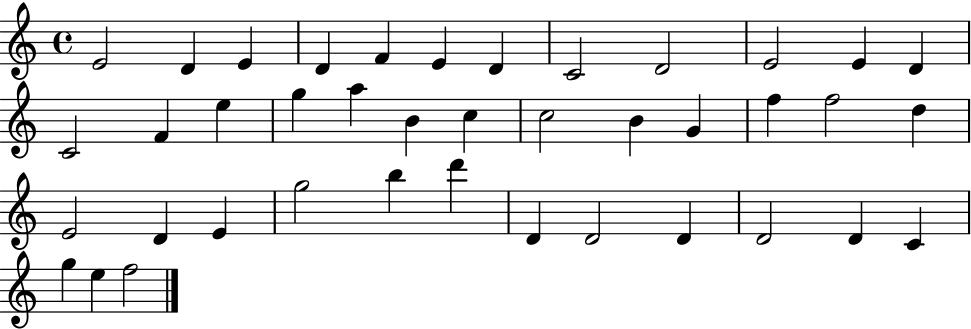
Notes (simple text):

E4/h D4/q E4/q D4/q F4/q E4/q D4/q C4/h D4/h E4/h E4/q D4/q C4/h F4/q E5/q G5/q A5/q B4/q C5/q C5/h B4/q G4/q F5/q F5/h D5/q E4/h D4/q E4/q G5/h B5/q D6/q D4/q D4/h D4/q D4/h D4/q C4/q G5/q E5/q F5/h